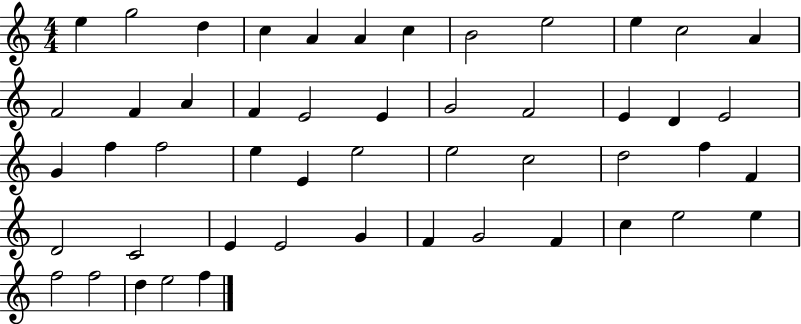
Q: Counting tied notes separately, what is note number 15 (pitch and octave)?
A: A4